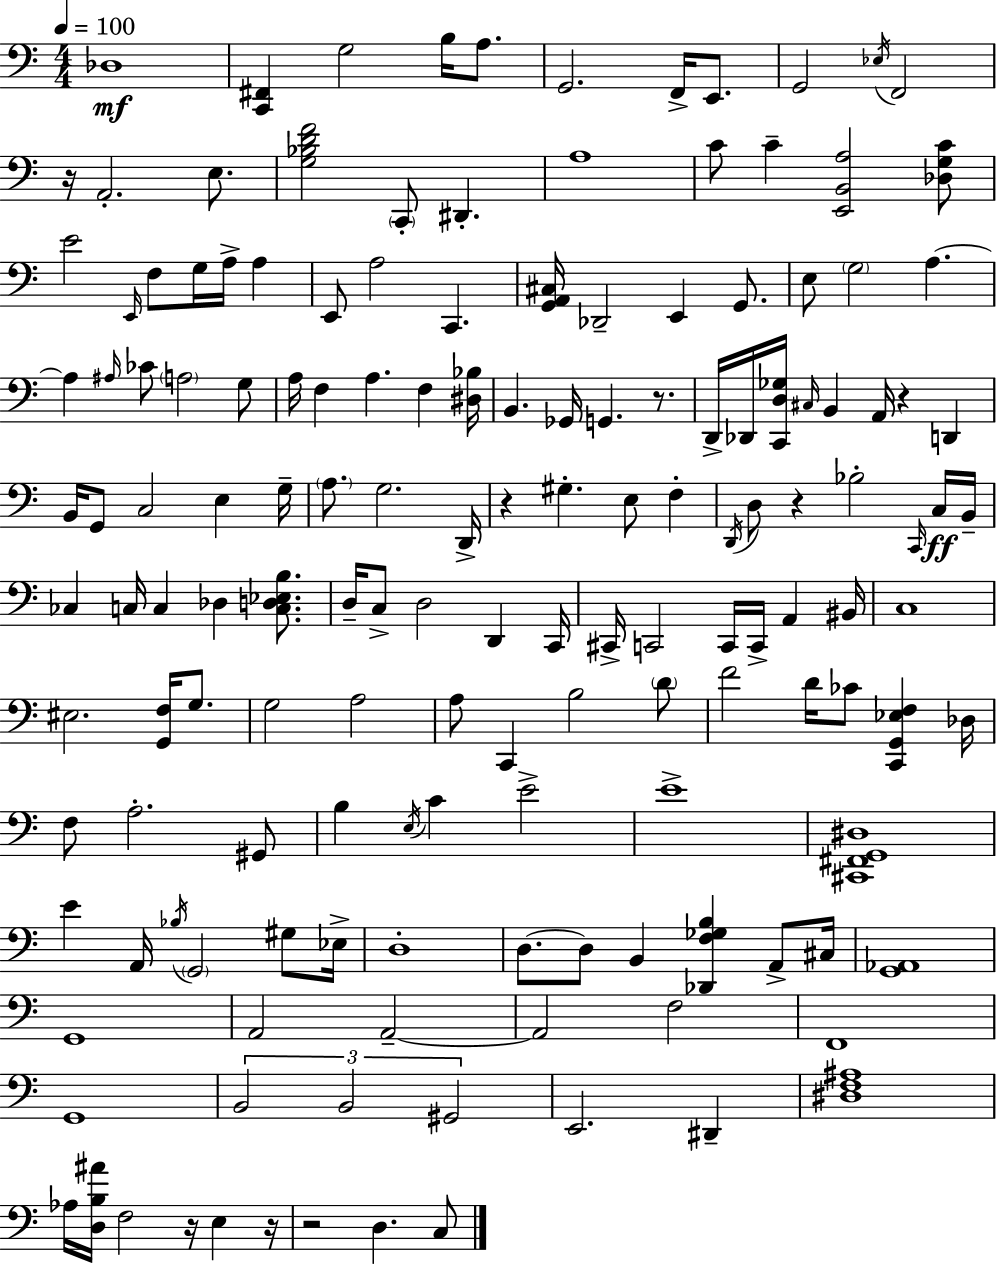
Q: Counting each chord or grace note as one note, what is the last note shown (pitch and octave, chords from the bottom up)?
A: C3